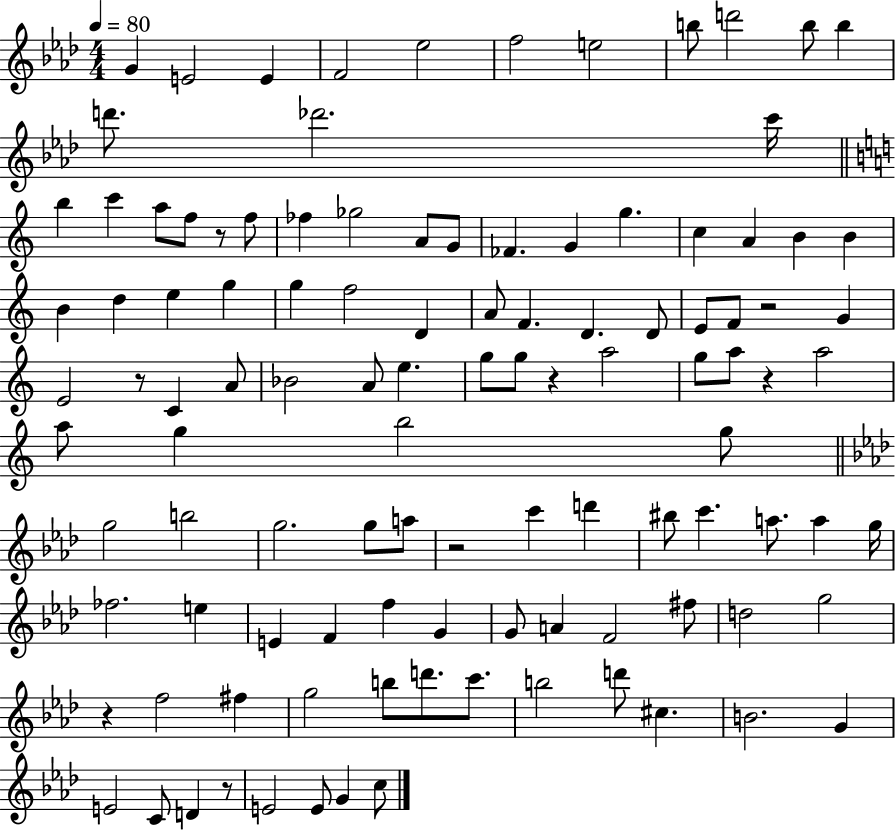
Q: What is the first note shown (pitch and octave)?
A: G4